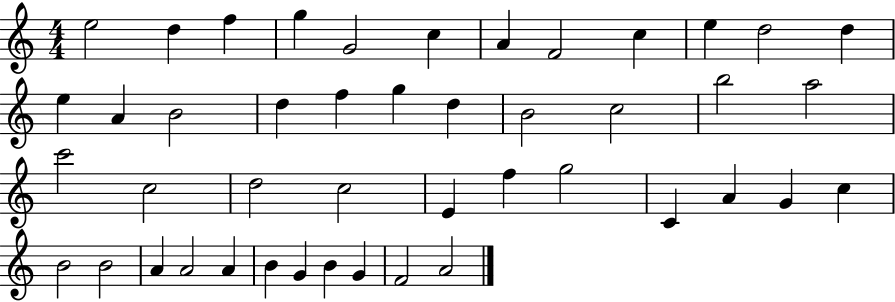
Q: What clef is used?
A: treble